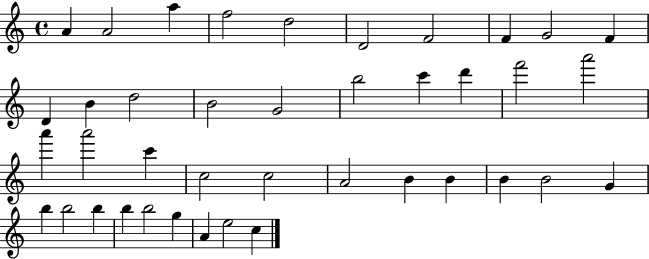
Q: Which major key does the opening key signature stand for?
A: C major